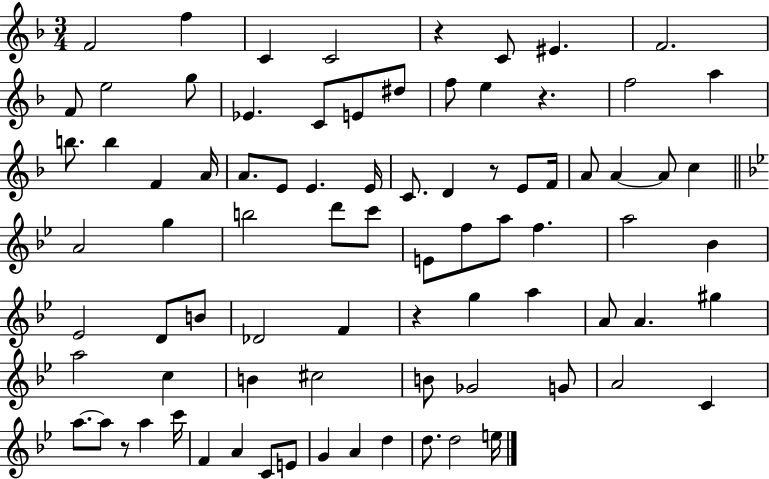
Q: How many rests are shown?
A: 5